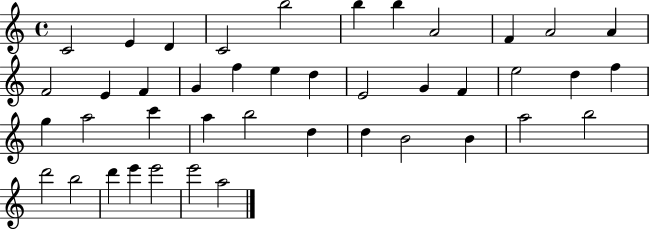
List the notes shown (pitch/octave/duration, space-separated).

C4/h E4/q D4/q C4/h B5/h B5/q B5/q A4/h F4/q A4/h A4/q F4/h E4/q F4/q G4/q F5/q E5/q D5/q E4/h G4/q F4/q E5/h D5/q F5/q G5/q A5/h C6/q A5/q B5/h D5/q D5/q B4/h B4/q A5/h B5/h D6/h B5/h D6/q E6/q E6/h E6/h A5/h